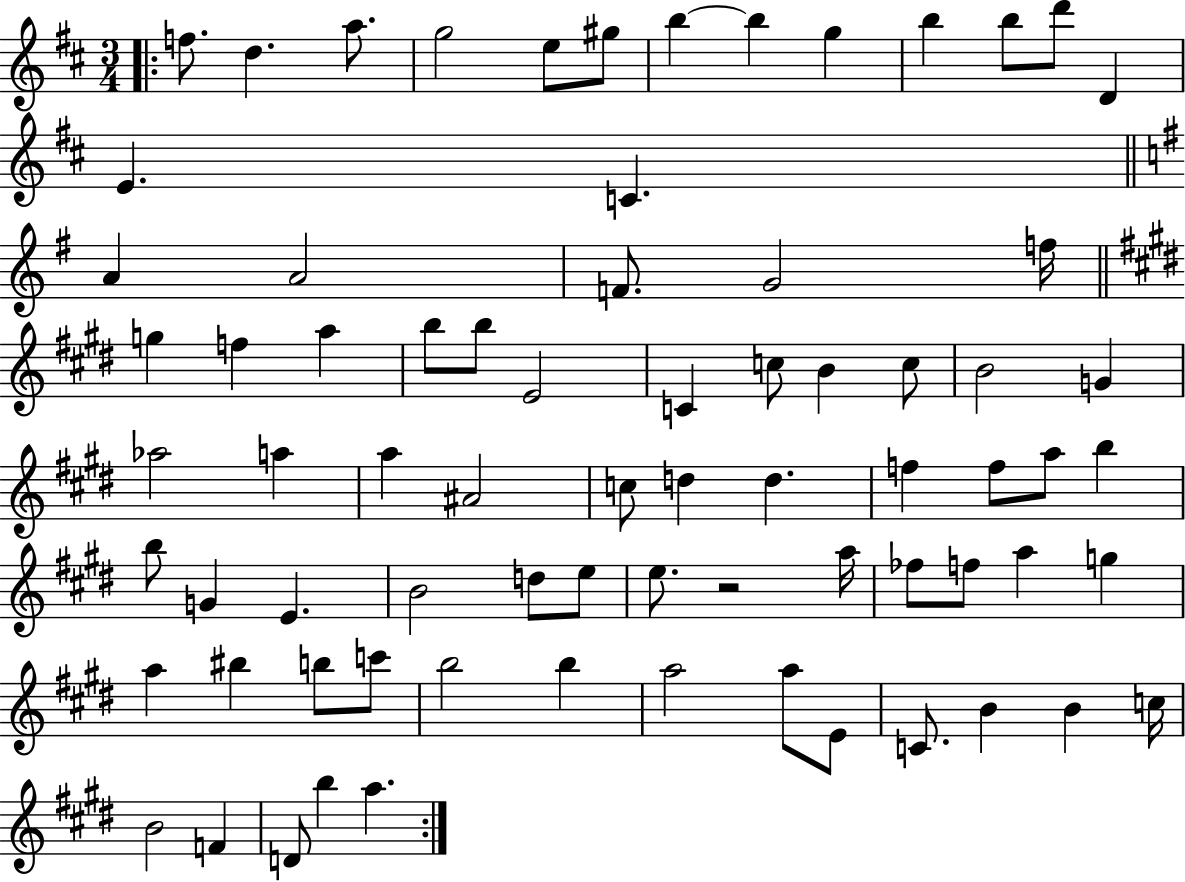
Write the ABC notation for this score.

X:1
T:
M:3/4
L:1/8
K:D
|: =f3/2 d3 a3/2 | g4 e ^g | b2- b2 g2 | b2 b d' D2 |
E3 =C3 ||
K:G
A2 A4 | =F3/2 G4 =f/2 ||
K:E
=g2 =f2 a2 | b b E4 | =C2 =c B2 =c | B4 =G2 |
_a4 =a2 | a2 ^A4 | =c =d2 =d3 | =f2 =f a b2 |
b =G2 E3 | B4 =d e | e3/2 z4 a/2 | _f =f a2 =g2 |
a2 ^b2 =b =c' | b4 b2 | a4 a E | =C3/2 B2 B2 =c/2 |
B4 =F2 | =D b2 a3 :|